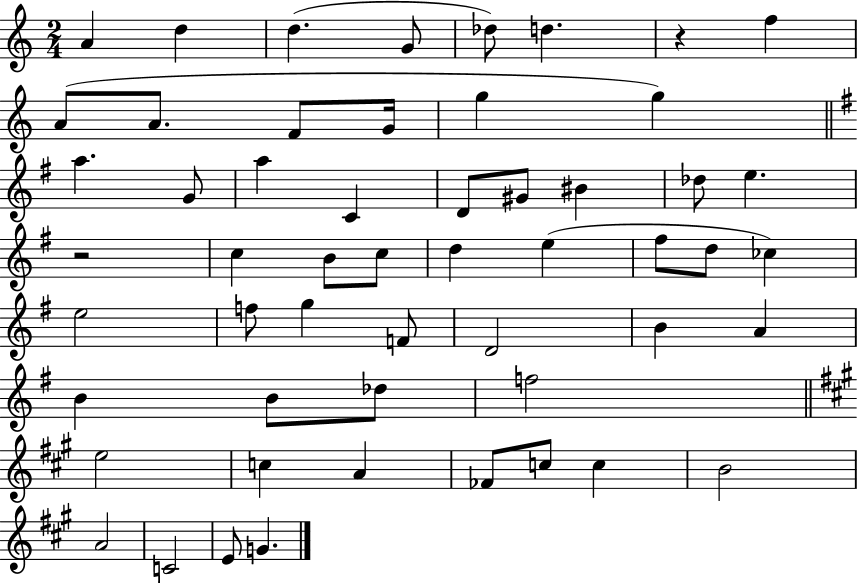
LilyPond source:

{
  \clef treble
  \numericTimeSignature
  \time 2/4
  \key c \major
  a'4 d''4 | d''4.( g'8 | des''8) d''4. | r4 f''4 | \break a'8( a'8. f'8 g'16 | g''4 g''4) | \bar "||" \break \key g \major a''4. g'8 | a''4 c'4 | d'8 gis'8 bis'4 | des''8 e''4. | \break r2 | c''4 b'8 c''8 | d''4 e''4( | fis''8 d''8 ces''4) | \break e''2 | f''8 g''4 f'8 | d'2 | b'4 a'4 | \break b'4 b'8 des''8 | f''2 | \bar "||" \break \key a \major e''2 | c''4 a'4 | fes'8 c''8 c''4 | b'2 | \break a'2 | c'2 | e'8 g'4. | \bar "|."
}